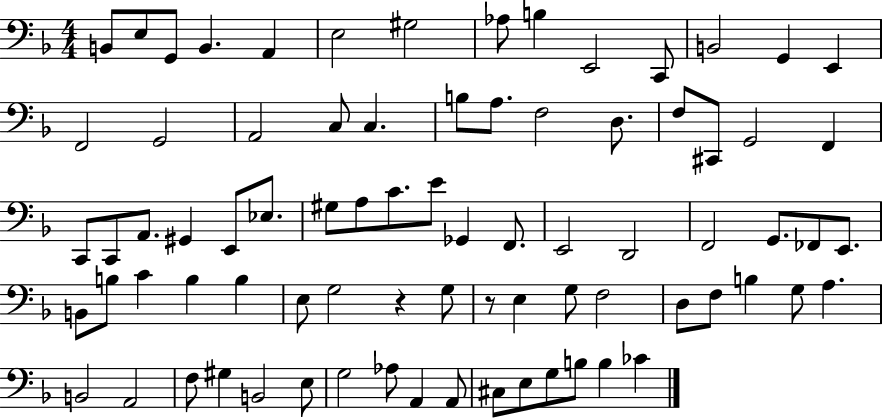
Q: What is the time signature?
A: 4/4